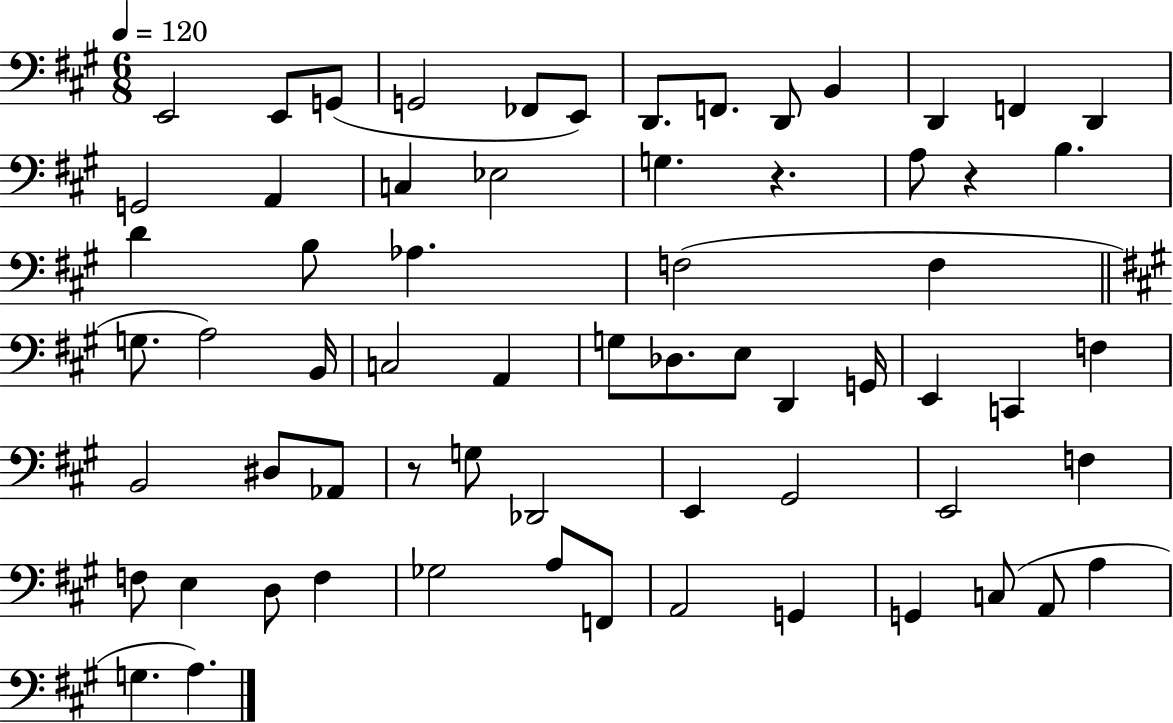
E2/h E2/e G2/e G2/h Fb2/e E2/e D2/e. F2/e. D2/e B2/q D2/q F2/q D2/q G2/h A2/q C3/q Eb3/h G3/q. R/q. A3/e R/q B3/q. D4/q B3/e Ab3/q. F3/h F3/q G3/e. A3/h B2/s C3/h A2/q G3/e Db3/e. E3/e D2/q G2/s E2/q C2/q F3/q B2/h D#3/e Ab2/e R/e G3/e Db2/h E2/q G#2/h E2/h F3/q F3/e E3/q D3/e F3/q Gb3/h A3/e F2/e A2/h G2/q G2/q C3/e A2/e A3/q G3/q. A3/q.